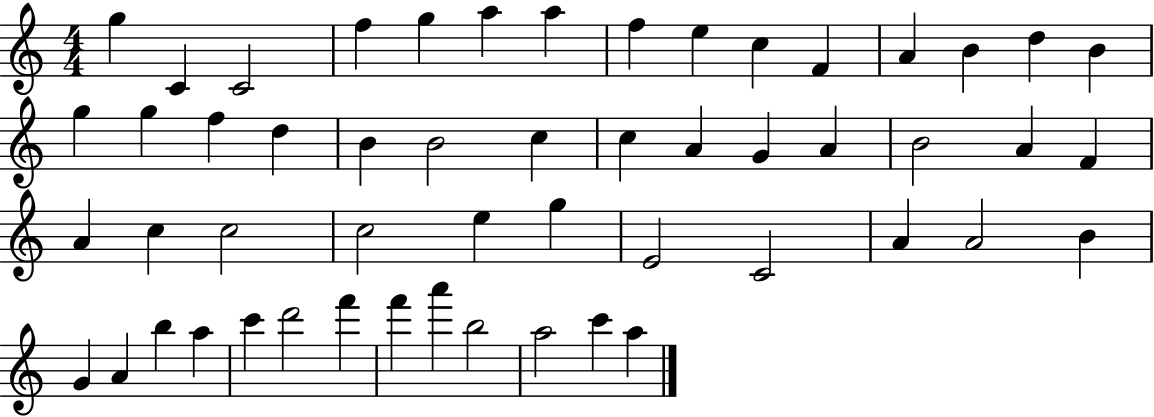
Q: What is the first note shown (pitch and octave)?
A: G5